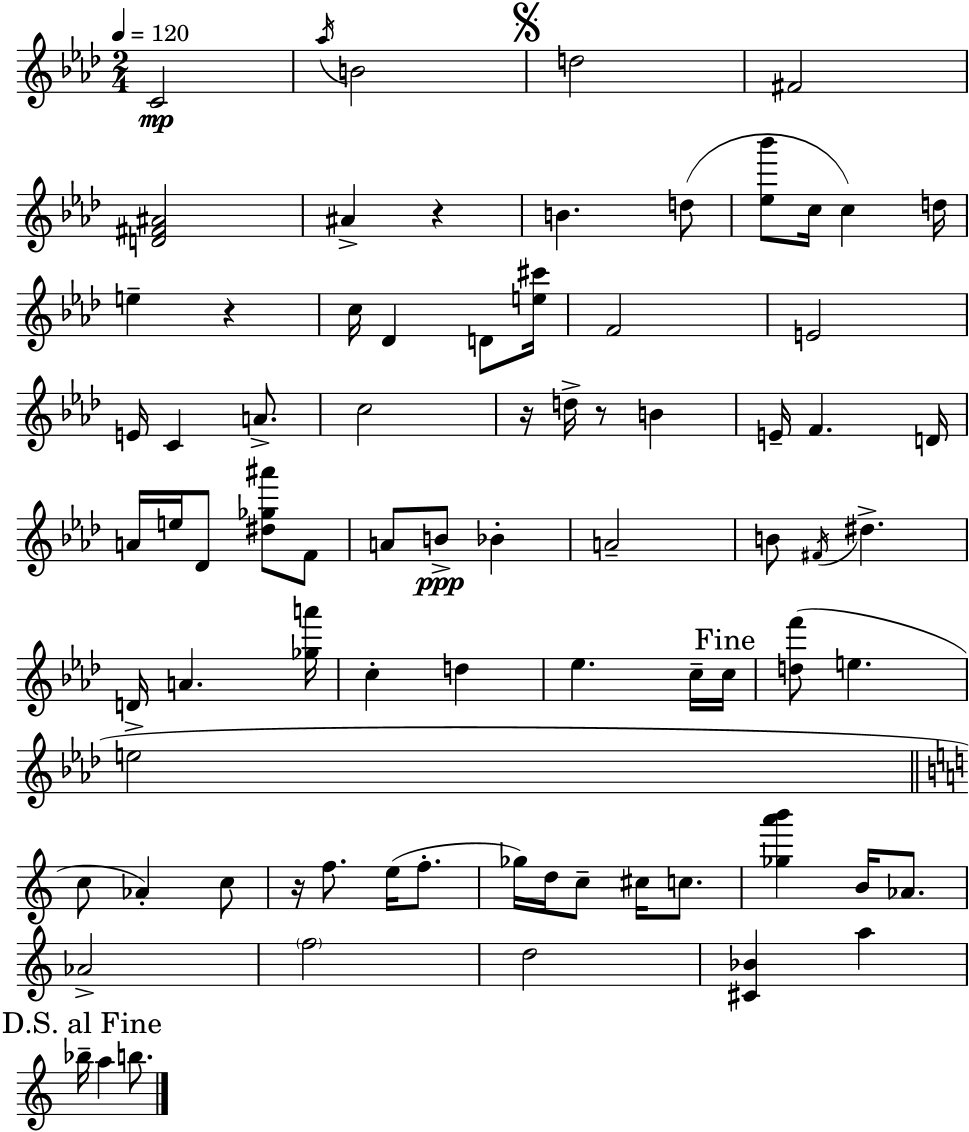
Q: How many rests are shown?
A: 5